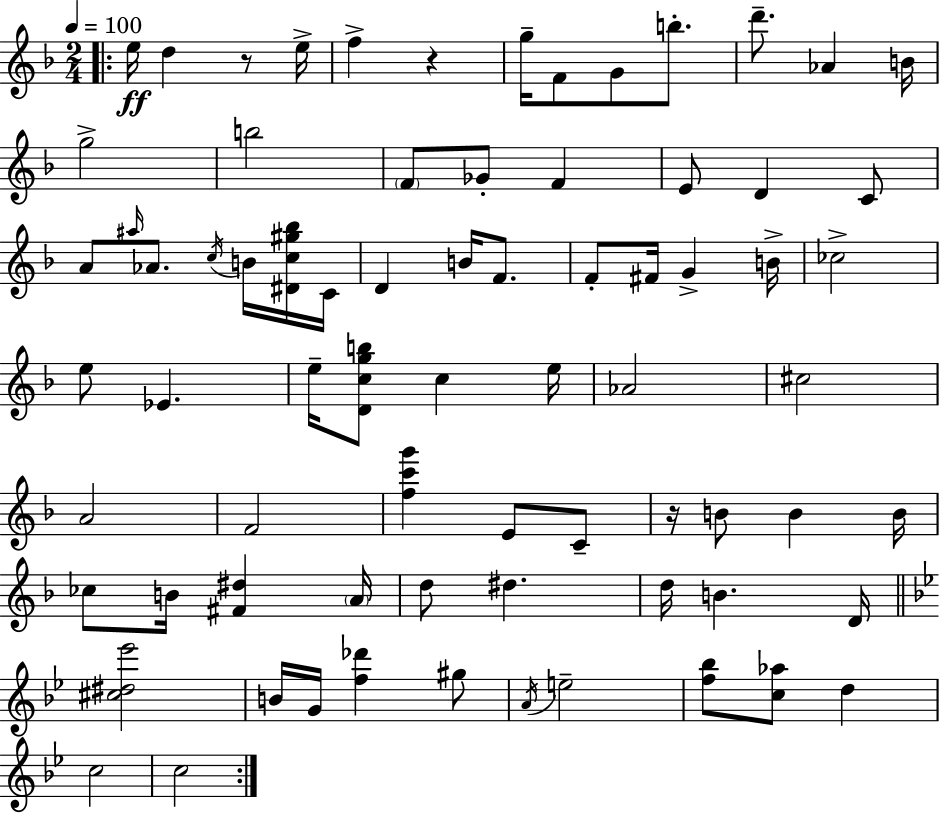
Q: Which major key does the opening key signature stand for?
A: F major